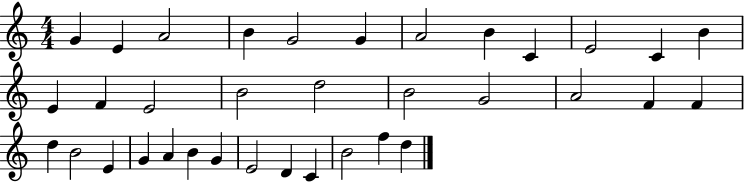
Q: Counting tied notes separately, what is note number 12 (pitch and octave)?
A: B4